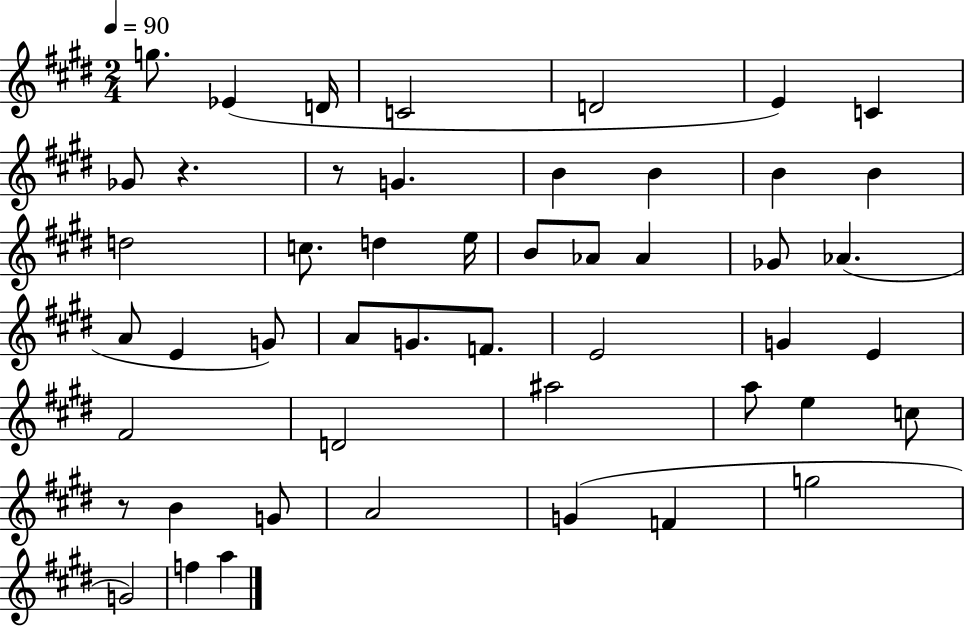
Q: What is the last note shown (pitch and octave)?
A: A5